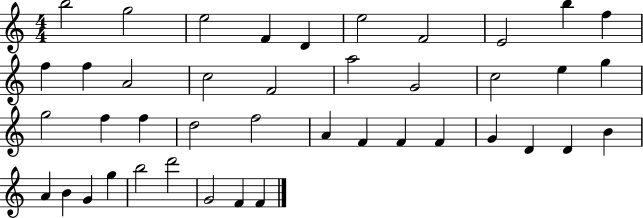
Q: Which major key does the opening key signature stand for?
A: C major